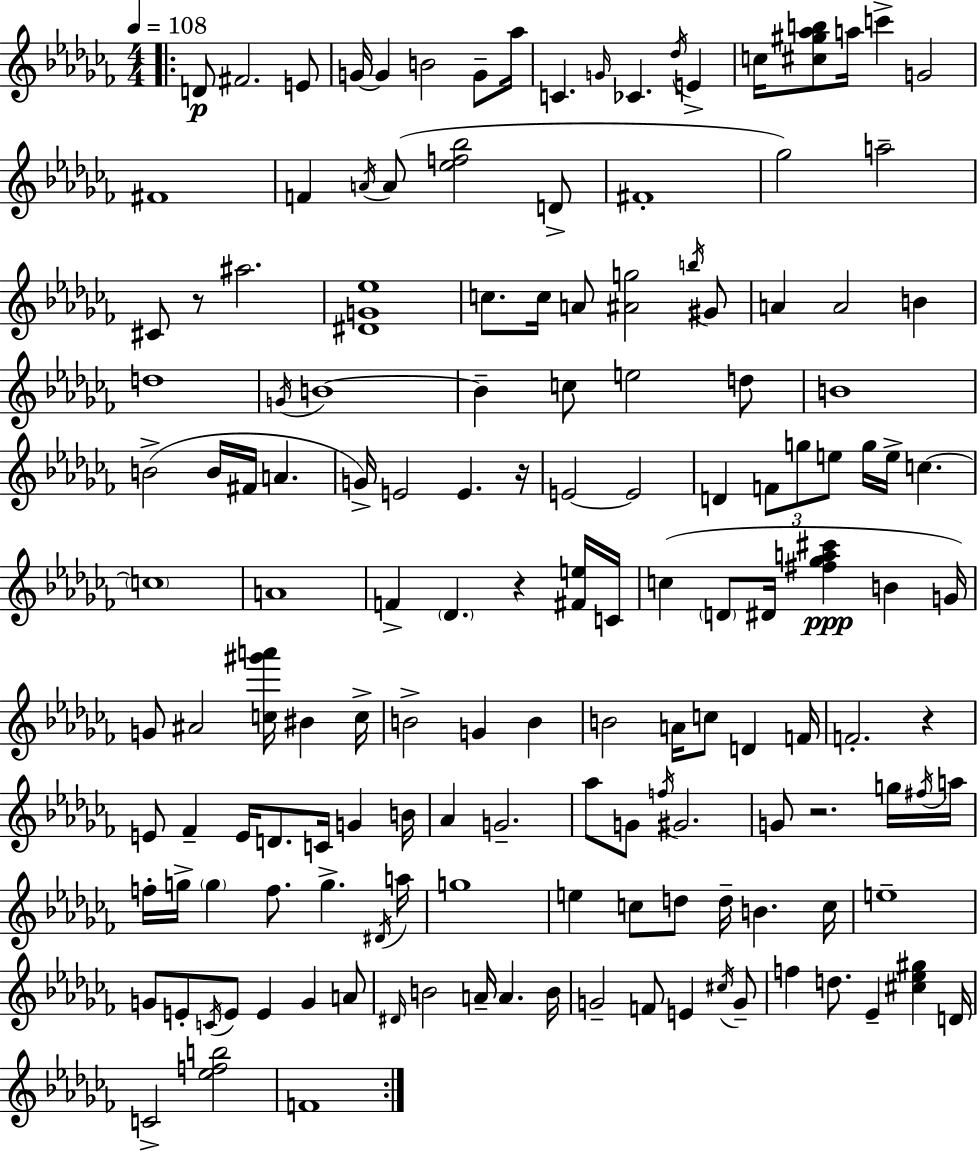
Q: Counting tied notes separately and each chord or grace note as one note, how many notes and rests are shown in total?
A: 151